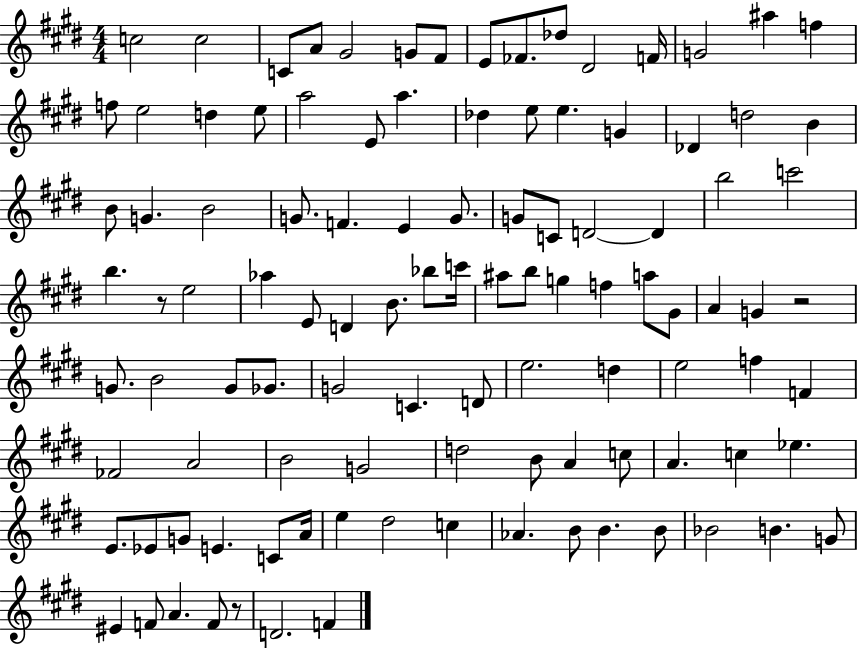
C5/h C5/h C4/e A4/e G#4/h G4/e F#4/e E4/e Fb4/e. Db5/e D#4/h F4/s G4/h A#5/q F5/q F5/e E5/h D5/q E5/e A5/h E4/e A5/q. Db5/q E5/e E5/q. G4/q Db4/q D5/h B4/q B4/e G4/q. B4/h G4/e. F4/q. E4/q G4/e. G4/e C4/e D4/h D4/q B5/h C6/h B5/q. R/e E5/h Ab5/q E4/e D4/q B4/e. Bb5/e C6/s A#5/e B5/e G5/q F5/q A5/e G#4/e A4/q G4/q R/h G4/e. B4/h G4/e Gb4/e. G4/h C4/q. D4/e E5/h. D5/q E5/h F5/q F4/q Fb4/h A4/h B4/h G4/h D5/h B4/e A4/q C5/e A4/q. C5/q Eb5/q. E4/e. Eb4/e G4/e E4/q. C4/e A4/s E5/q D#5/h C5/q Ab4/q. B4/e B4/q. B4/e Bb4/h B4/q. G4/e E#4/q F4/e A4/q. F4/e R/e D4/h. F4/q